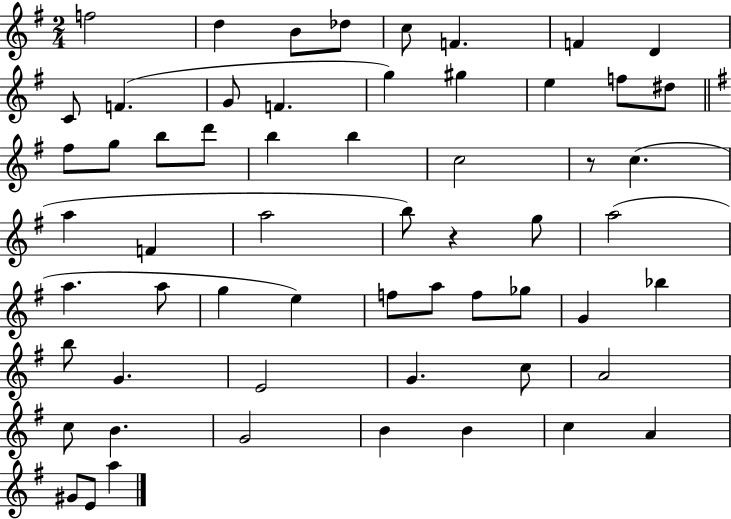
F5/h D5/q B4/e Db5/e C5/e F4/q. F4/q D4/q C4/e F4/q. G4/e F4/q. G5/q G#5/q E5/q F5/e D#5/e F#5/e G5/e B5/e D6/e B5/q B5/q C5/h R/e C5/q. A5/q F4/q A5/h B5/e R/q G5/e A5/h A5/q. A5/e G5/q E5/q F5/e A5/e F5/e Gb5/e G4/q Bb5/q B5/e G4/q. E4/h G4/q. C5/e A4/h C5/e B4/q. G4/h B4/q B4/q C5/q A4/q G#4/e E4/e A5/q